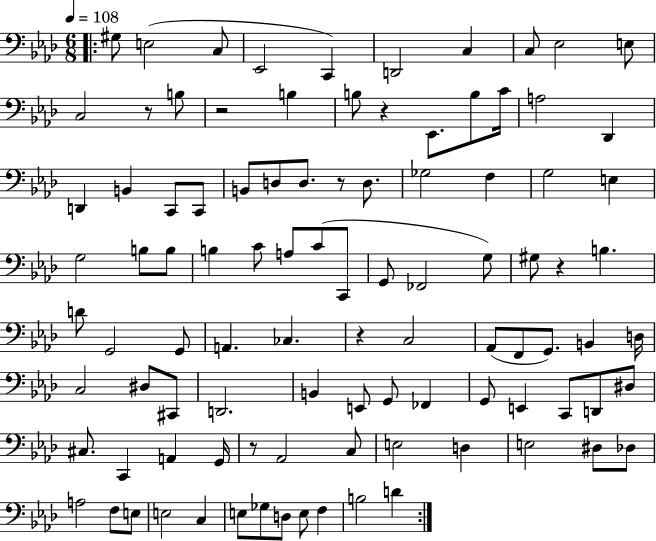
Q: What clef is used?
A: bass